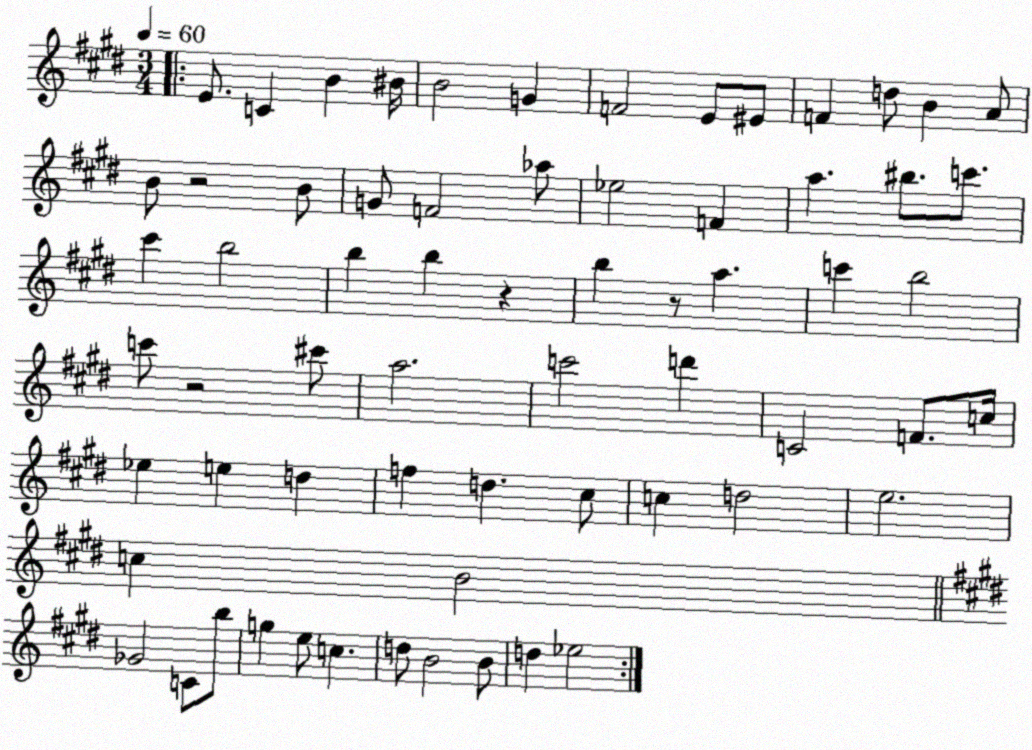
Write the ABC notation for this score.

X:1
T:
M:3/4
L:1/8
Q:1/4=60
K:E
|: E3/2 =C2 B2 ^B/2 | B4 =G2 | =F4 E ^E | =F2 =d B2 A |
B z4 B | =G =F4 _a | _e4 =F2 | a3 ^b3/2 =c'3/2 |
c'2 b4 | b2 b2 z2 | b2 z a3 | =c'2 b4 |
=c' z4 ^c' | a6 | =c'4 =d'2 | =C4 =F3/2 =c/2 |
_e2 =e2 =d2 | =f2 =d3 c | =c2 =d4 | e6 |
=c2 B4 ||
K:E
_G4 =C b | =g2 e =c3 | =d B4 B | =d2 _e4 :|